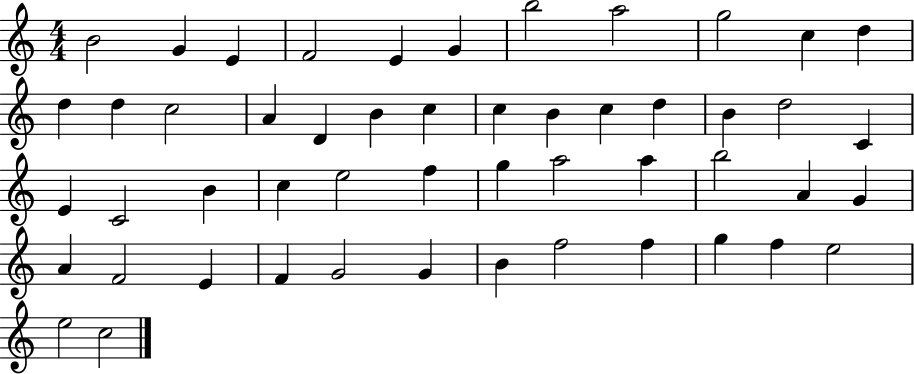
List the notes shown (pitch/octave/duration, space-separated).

B4/h G4/q E4/q F4/h E4/q G4/q B5/h A5/h G5/h C5/q D5/q D5/q D5/q C5/h A4/q D4/q B4/q C5/q C5/q B4/q C5/q D5/q B4/q D5/h C4/q E4/q C4/h B4/q C5/q E5/h F5/q G5/q A5/h A5/q B5/h A4/q G4/q A4/q F4/h E4/q F4/q G4/h G4/q B4/q F5/h F5/q G5/q F5/q E5/h E5/h C5/h